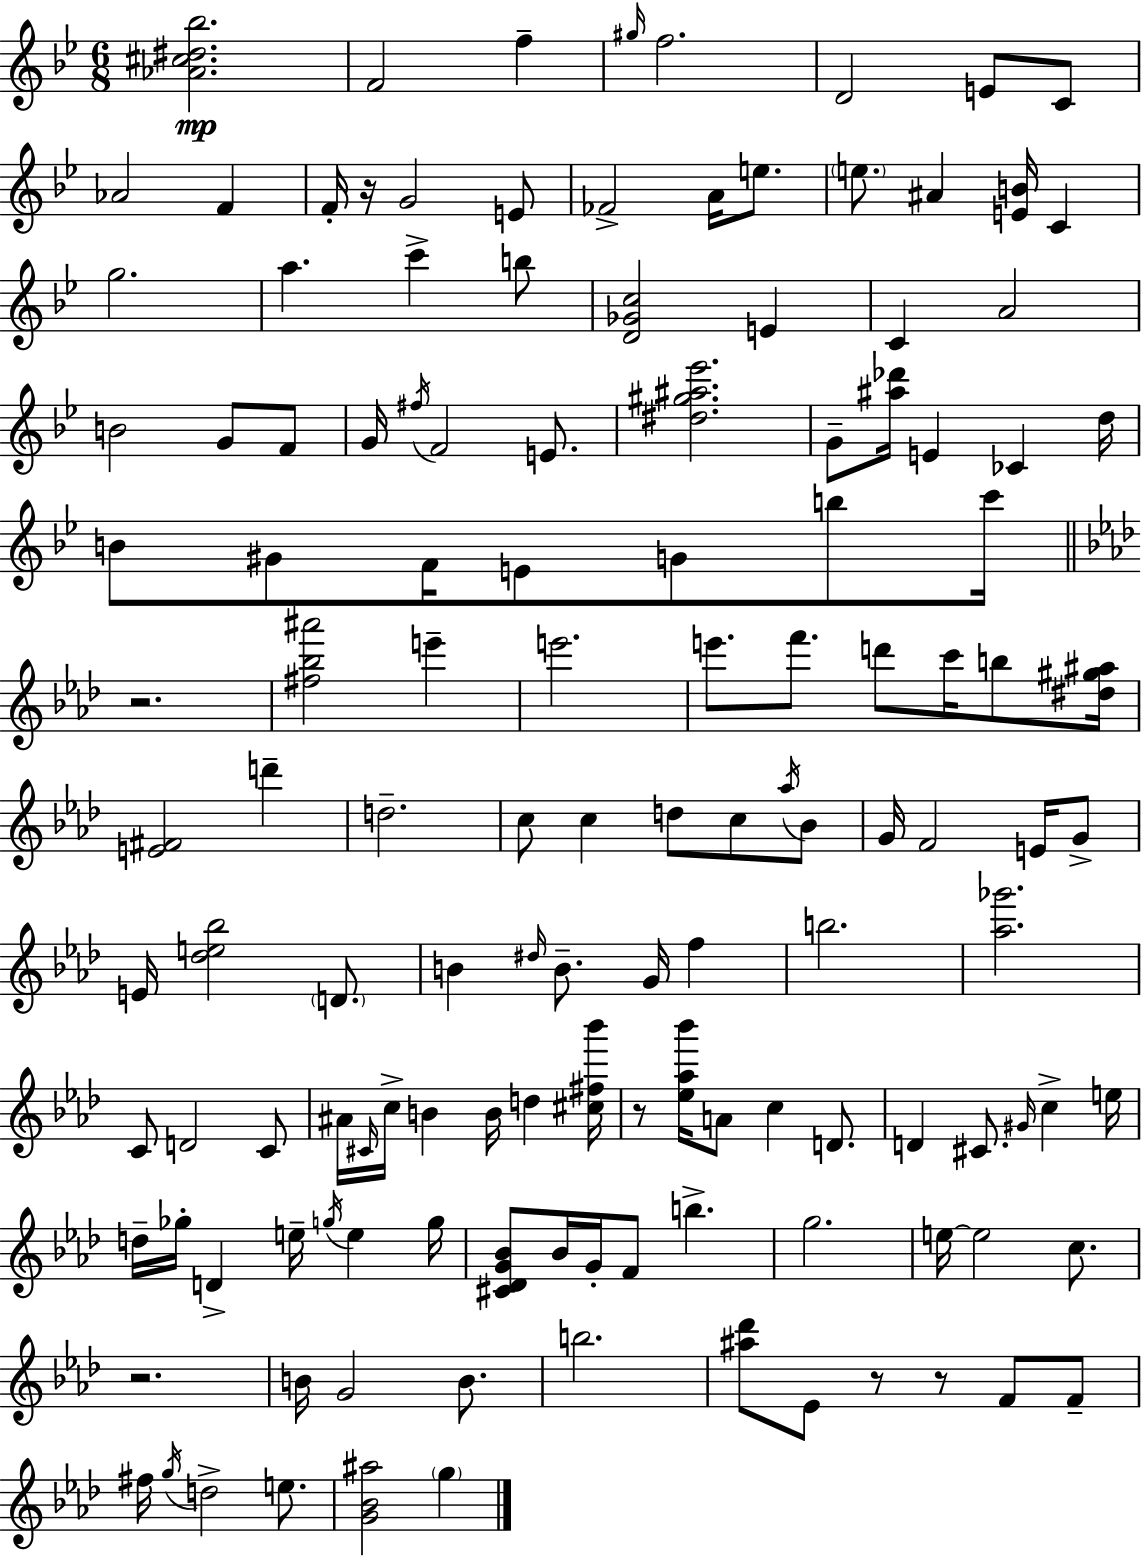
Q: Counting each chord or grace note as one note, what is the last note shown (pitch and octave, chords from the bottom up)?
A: G5